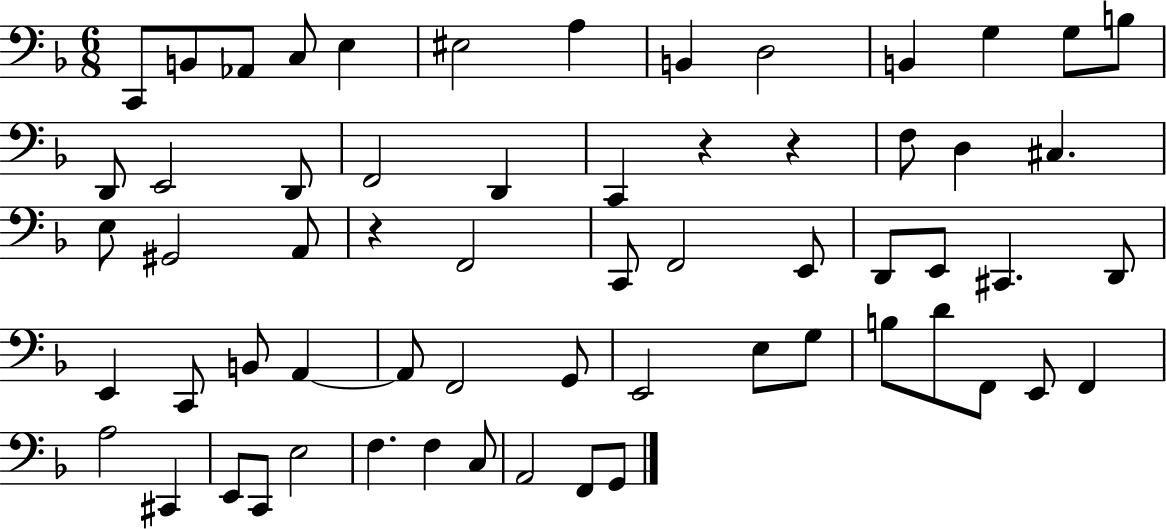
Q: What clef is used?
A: bass